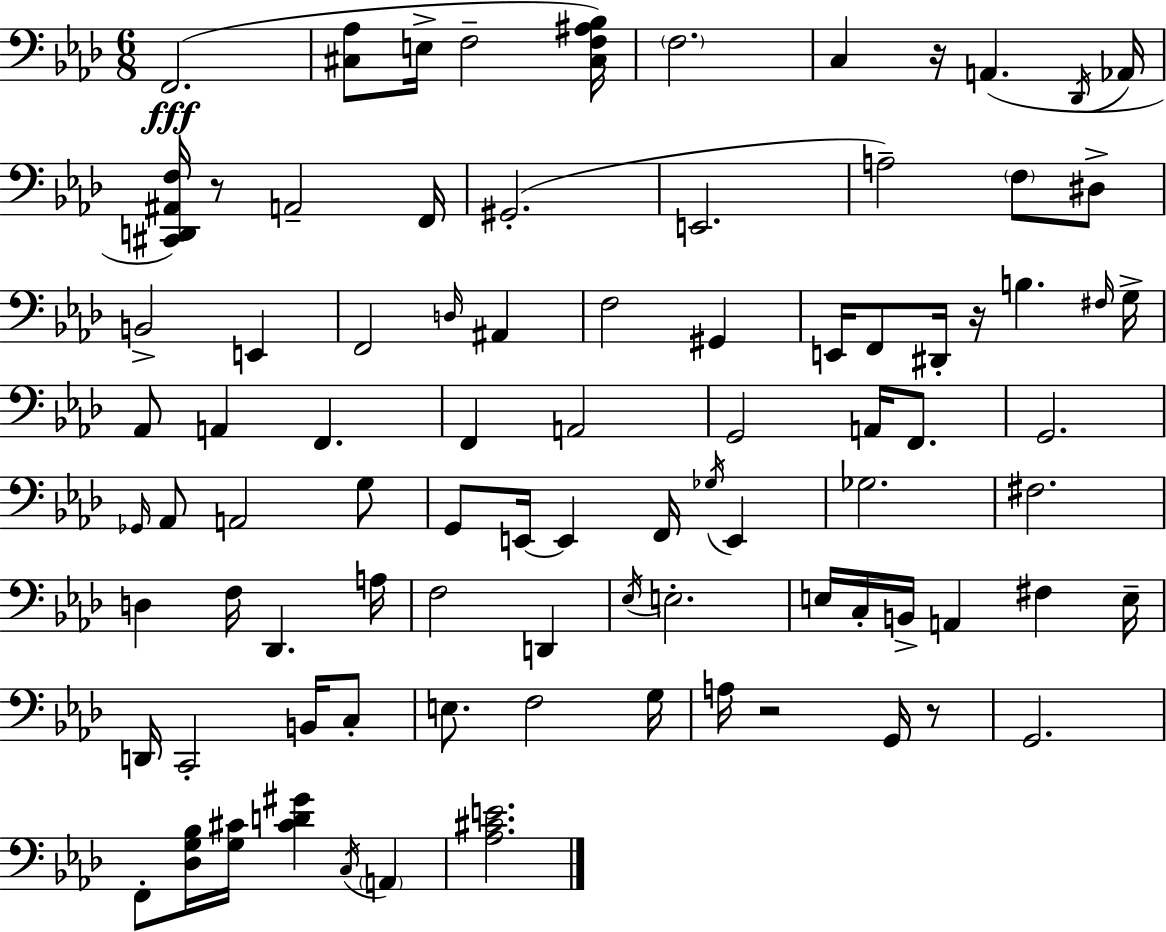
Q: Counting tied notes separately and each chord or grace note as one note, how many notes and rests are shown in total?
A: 88